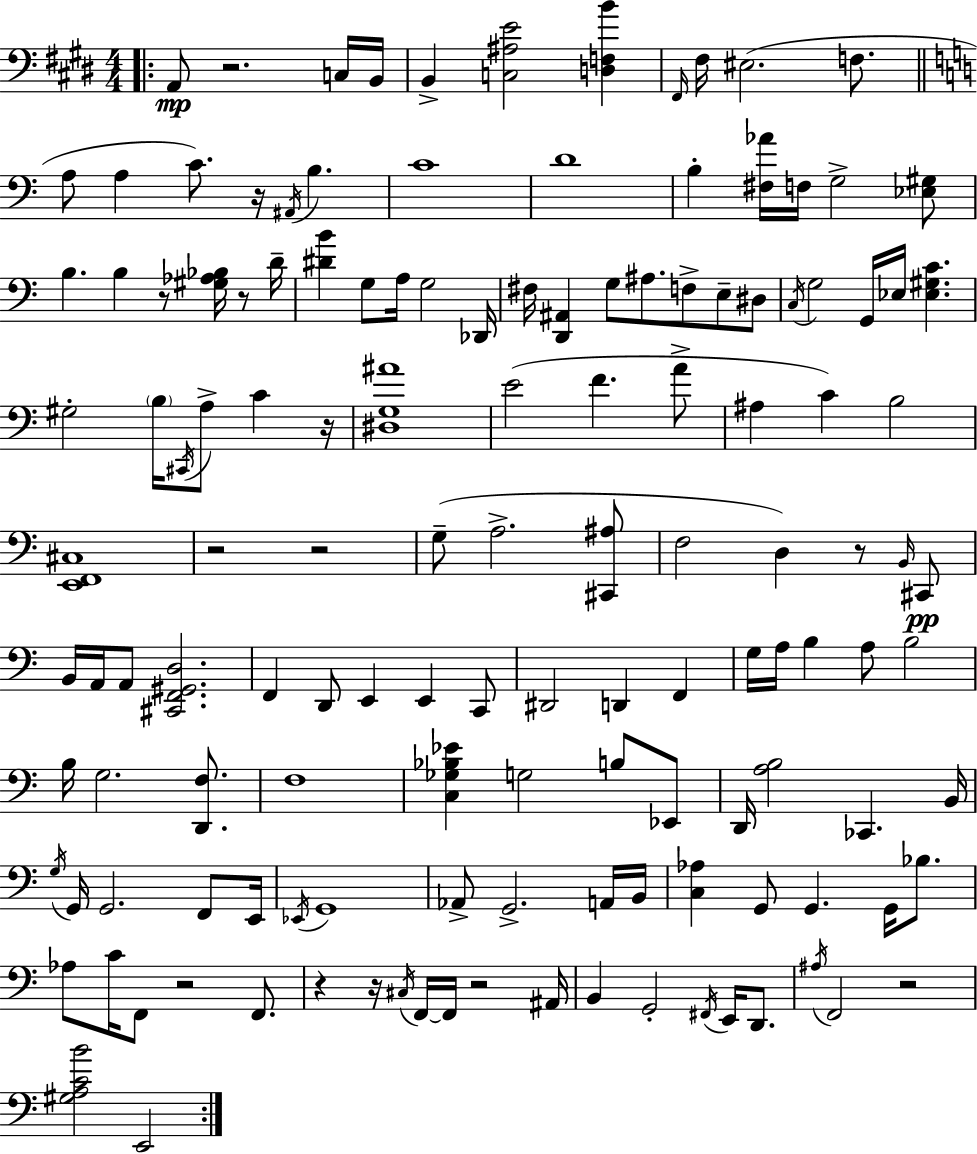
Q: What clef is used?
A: bass